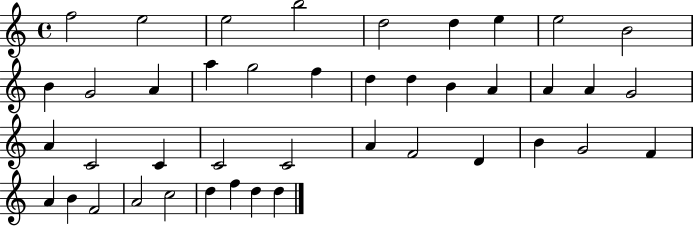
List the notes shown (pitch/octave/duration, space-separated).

F5/h E5/h E5/h B5/h D5/h D5/q E5/q E5/h B4/h B4/q G4/h A4/q A5/q G5/h F5/q D5/q D5/q B4/q A4/q A4/q A4/q G4/h A4/q C4/h C4/q C4/h C4/h A4/q F4/h D4/q B4/q G4/h F4/q A4/q B4/q F4/h A4/h C5/h D5/q F5/q D5/q D5/q